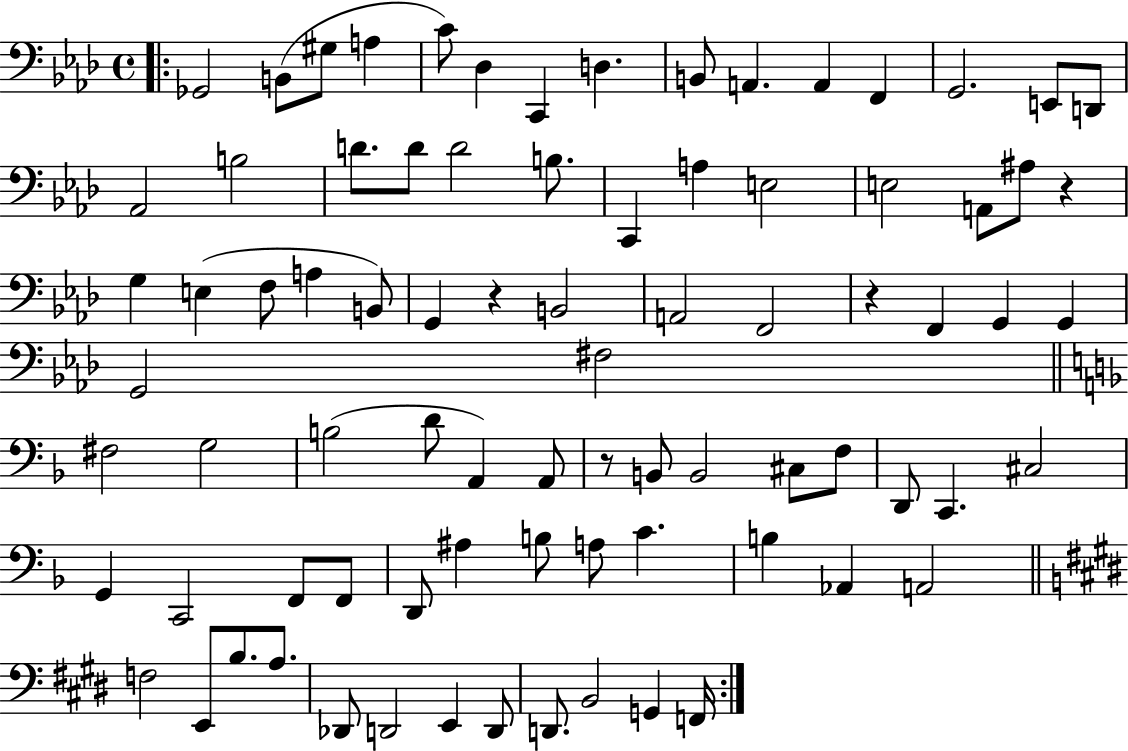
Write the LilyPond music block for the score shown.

{
  \clef bass
  \time 4/4
  \defaultTimeSignature
  \key aes \major
  \repeat volta 2 { \bar ".|:" ges,2 b,8( gis8 a4 | c'8) des4 c,4 d4. | b,8 a,4. a,4 f,4 | g,2. e,8 d,8 | \break aes,2 b2 | d'8. d'8 d'2 b8. | c,4 a4 e2 | e2 a,8 ais8 r4 | \break g4 e4( f8 a4 b,8) | g,4 r4 b,2 | a,2 f,2 | r4 f,4 g,4 g,4 | \break g,2 fis2 | \bar "||" \break \key f \major fis2 g2 | b2( d'8 a,4) a,8 | r8 b,8 b,2 cis8 f8 | d,8 c,4. cis2 | \break g,4 c,2 f,8 f,8 | d,8 ais4 b8 a8 c'4. | b4 aes,4 a,2 | \bar "||" \break \key e \major f2 e,8 b8. a8. | des,8 d,2 e,4 d,8 | d,8. b,2 g,4 f,16 | }
}